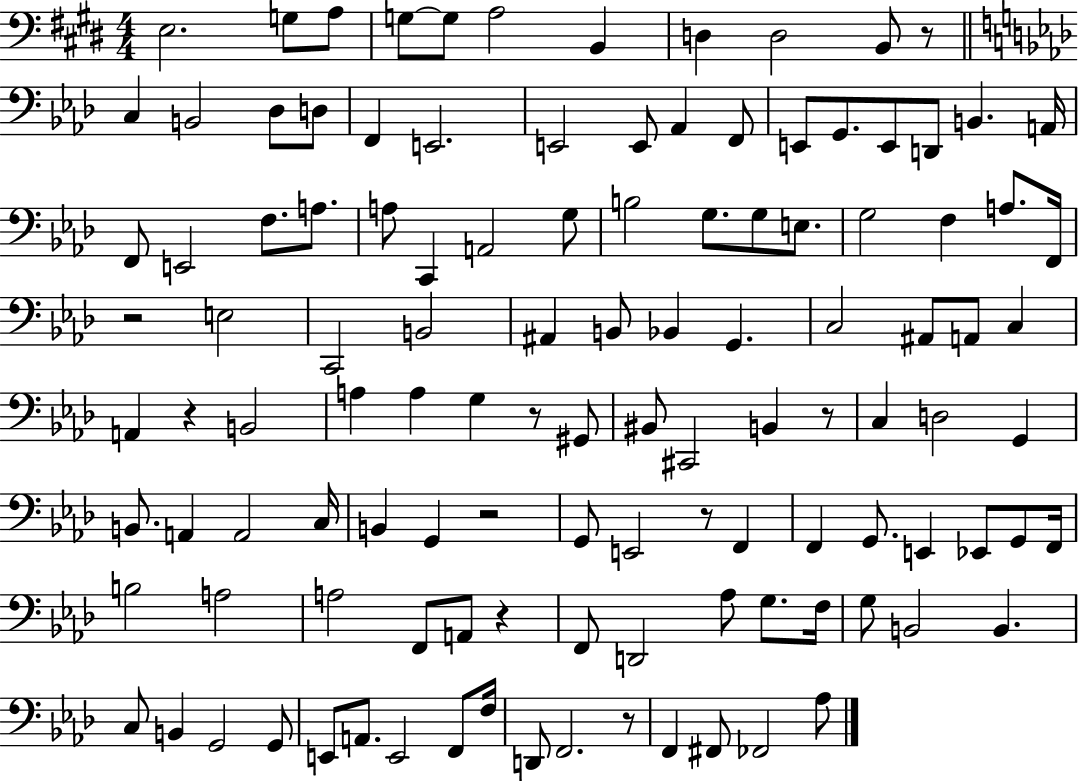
E3/h. G3/e A3/e G3/e G3/e A3/h B2/q D3/q D3/h B2/e R/e C3/q B2/h Db3/e D3/e F2/q E2/h. E2/h E2/e Ab2/q F2/e E2/e G2/e. E2/e D2/e B2/q. A2/s F2/e E2/h F3/e. A3/e. A3/e C2/q A2/h G3/e B3/h G3/e. G3/e E3/e. G3/h F3/q A3/e. F2/s R/h E3/h C2/h B2/h A#2/q B2/e Bb2/q G2/q. C3/h A#2/e A2/e C3/q A2/q R/q B2/h A3/q A3/q G3/q R/e G#2/e B#2/e C#2/h B2/q R/e C3/q D3/h G2/q B2/e. A2/q A2/h C3/s B2/q G2/q R/h G2/e E2/h R/e F2/q F2/q G2/e. E2/q Eb2/e G2/e F2/s B3/h A3/h A3/h F2/e A2/e R/q F2/e D2/h Ab3/e G3/e. F3/s G3/e B2/h B2/q. C3/e B2/q G2/h G2/e E2/e A2/e. E2/h F2/e F3/s D2/e F2/h. R/e F2/q F#2/e Fb2/h Ab3/e